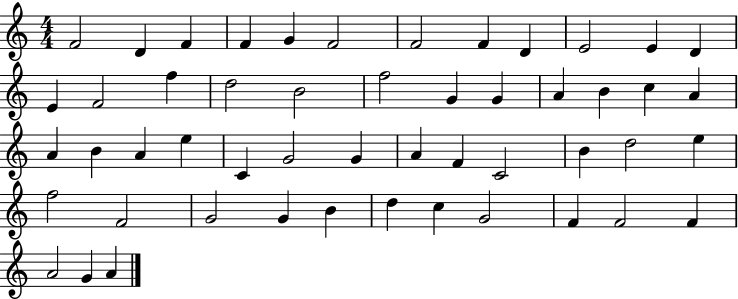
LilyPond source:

{
  \clef treble
  \numericTimeSignature
  \time 4/4
  \key c \major
  f'2 d'4 f'4 | f'4 g'4 f'2 | f'2 f'4 d'4 | e'2 e'4 d'4 | \break e'4 f'2 f''4 | d''2 b'2 | f''2 g'4 g'4 | a'4 b'4 c''4 a'4 | \break a'4 b'4 a'4 e''4 | c'4 g'2 g'4 | a'4 f'4 c'2 | b'4 d''2 e''4 | \break f''2 f'2 | g'2 g'4 b'4 | d''4 c''4 g'2 | f'4 f'2 f'4 | \break a'2 g'4 a'4 | \bar "|."
}